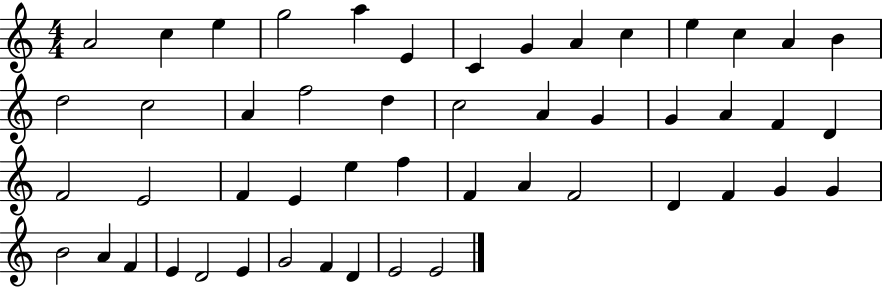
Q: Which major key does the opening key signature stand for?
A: C major